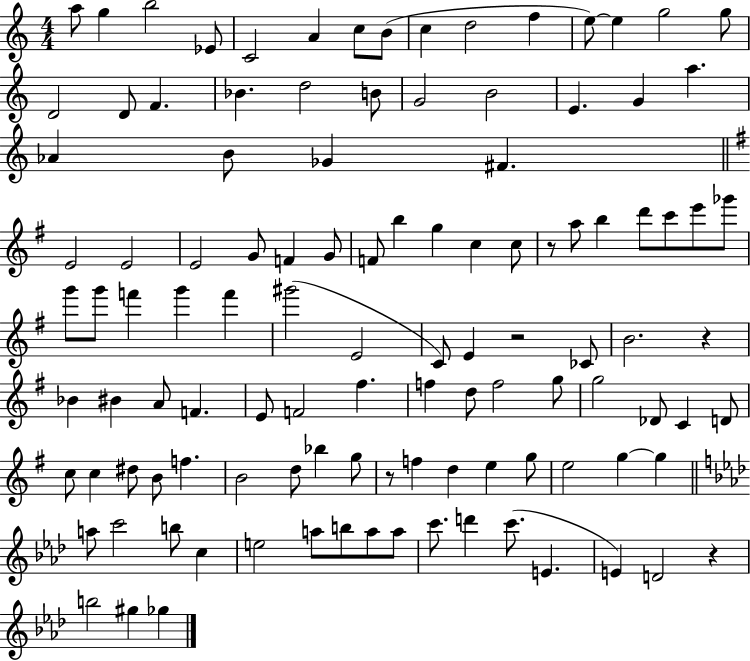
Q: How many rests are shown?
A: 5